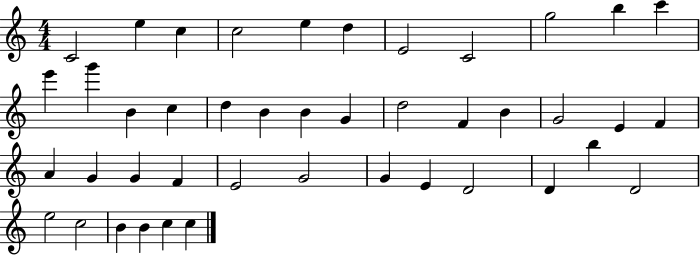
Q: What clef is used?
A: treble